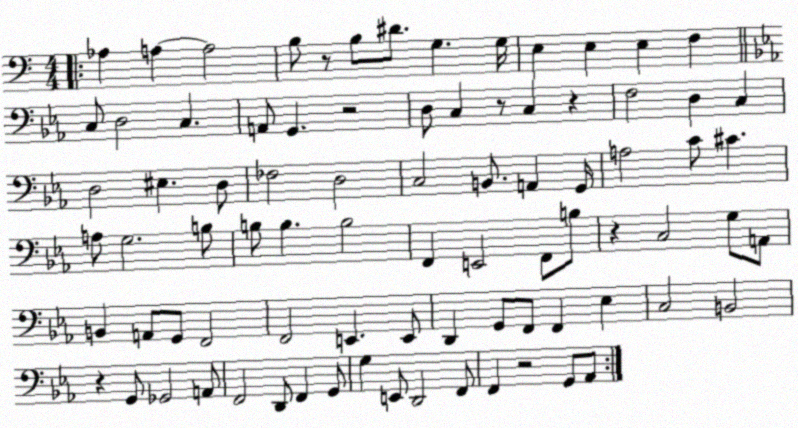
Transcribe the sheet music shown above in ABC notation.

X:1
T:
M:4/4
L:1/8
K:C clef=bass
|: _A,2 =A,2- =A,4 | B, z B, ^D3/2 G,3 G,/2 | E,2 E,2 E,2 F,2 ||
K:Eb clef=bass
C, D,4 C,3 | =A,, G,,3 z4 | D, C,2 z C,2 z2 | F,4 D,2 C,2 |
D,4 ^E,3 D, | _F,4 D,4 | C,4 =B,,3/2 =A,,2 G,,/2 | =A,4 C ^C3 |
=A, G,6 =B, | =B, =B,3 =B,4 | F,,2 =E,,4 F,, =B, | z2 C,4 G, =A,, |
=B,,2 =A,, G,, F,,4 | F,,4 =E,,3 =E,, | D,,2 G,, F,, F,,2 E,2 | C,4 =B,,4 |
z2 G,, _G,,4 =A,, | F,,4 D,, F,,2 G,, | G,2 =E,, D,,4 F,, | F,,2 z4 G,, A,, :|